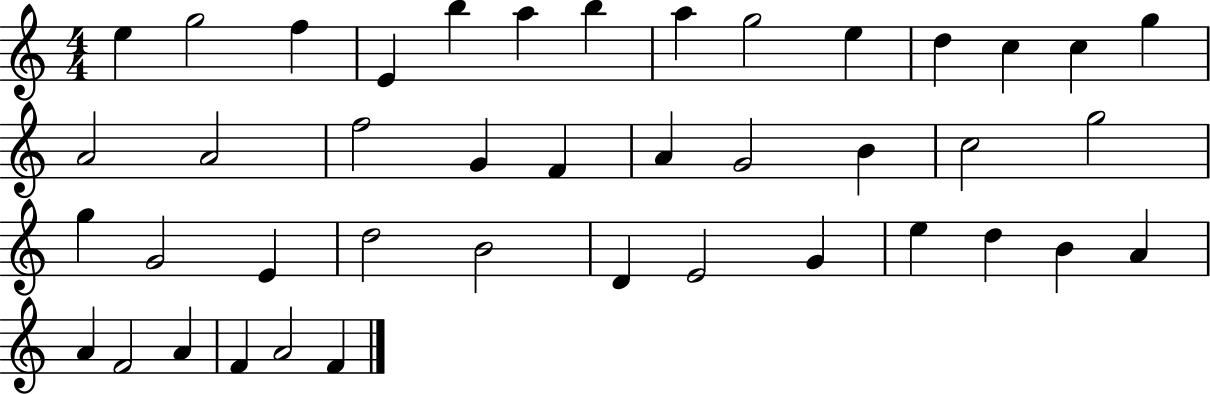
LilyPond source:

{
  \clef treble
  \numericTimeSignature
  \time 4/4
  \key c \major
  e''4 g''2 f''4 | e'4 b''4 a''4 b''4 | a''4 g''2 e''4 | d''4 c''4 c''4 g''4 | \break a'2 a'2 | f''2 g'4 f'4 | a'4 g'2 b'4 | c''2 g''2 | \break g''4 g'2 e'4 | d''2 b'2 | d'4 e'2 g'4 | e''4 d''4 b'4 a'4 | \break a'4 f'2 a'4 | f'4 a'2 f'4 | \bar "|."
}